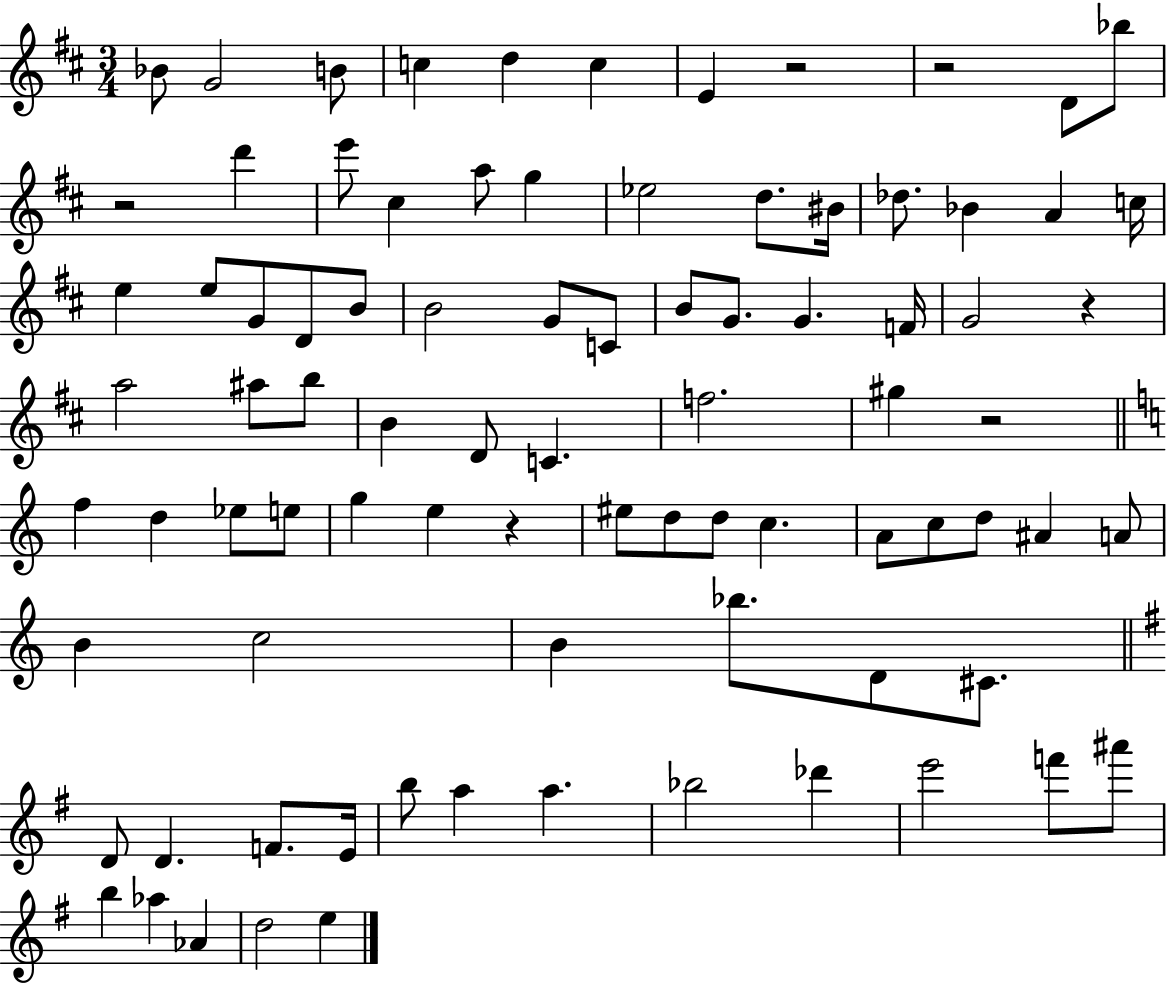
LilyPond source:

{
  \clef treble
  \numericTimeSignature
  \time 3/4
  \key d \major
  bes'8 g'2 b'8 | c''4 d''4 c''4 | e'4 r2 | r2 d'8 bes''8 | \break r2 d'''4 | e'''8 cis''4 a''8 g''4 | ees''2 d''8. bis'16 | des''8. bes'4 a'4 c''16 | \break e''4 e''8 g'8 d'8 b'8 | b'2 g'8 c'8 | b'8 g'8. g'4. f'16 | g'2 r4 | \break a''2 ais''8 b''8 | b'4 d'8 c'4. | f''2. | gis''4 r2 | \break \bar "||" \break \key c \major f''4 d''4 ees''8 e''8 | g''4 e''4 r4 | eis''8 d''8 d''8 c''4. | a'8 c''8 d''8 ais'4 a'8 | \break b'4 c''2 | b'4 bes''8. d'8 cis'8. | \bar "||" \break \key e \minor d'8 d'4. f'8. e'16 | b''8 a''4 a''4. | bes''2 des'''4 | e'''2 f'''8 ais'''8 | \break b''4 aes''4 aes'4 | d''2 e''4 | \bar "|."
}